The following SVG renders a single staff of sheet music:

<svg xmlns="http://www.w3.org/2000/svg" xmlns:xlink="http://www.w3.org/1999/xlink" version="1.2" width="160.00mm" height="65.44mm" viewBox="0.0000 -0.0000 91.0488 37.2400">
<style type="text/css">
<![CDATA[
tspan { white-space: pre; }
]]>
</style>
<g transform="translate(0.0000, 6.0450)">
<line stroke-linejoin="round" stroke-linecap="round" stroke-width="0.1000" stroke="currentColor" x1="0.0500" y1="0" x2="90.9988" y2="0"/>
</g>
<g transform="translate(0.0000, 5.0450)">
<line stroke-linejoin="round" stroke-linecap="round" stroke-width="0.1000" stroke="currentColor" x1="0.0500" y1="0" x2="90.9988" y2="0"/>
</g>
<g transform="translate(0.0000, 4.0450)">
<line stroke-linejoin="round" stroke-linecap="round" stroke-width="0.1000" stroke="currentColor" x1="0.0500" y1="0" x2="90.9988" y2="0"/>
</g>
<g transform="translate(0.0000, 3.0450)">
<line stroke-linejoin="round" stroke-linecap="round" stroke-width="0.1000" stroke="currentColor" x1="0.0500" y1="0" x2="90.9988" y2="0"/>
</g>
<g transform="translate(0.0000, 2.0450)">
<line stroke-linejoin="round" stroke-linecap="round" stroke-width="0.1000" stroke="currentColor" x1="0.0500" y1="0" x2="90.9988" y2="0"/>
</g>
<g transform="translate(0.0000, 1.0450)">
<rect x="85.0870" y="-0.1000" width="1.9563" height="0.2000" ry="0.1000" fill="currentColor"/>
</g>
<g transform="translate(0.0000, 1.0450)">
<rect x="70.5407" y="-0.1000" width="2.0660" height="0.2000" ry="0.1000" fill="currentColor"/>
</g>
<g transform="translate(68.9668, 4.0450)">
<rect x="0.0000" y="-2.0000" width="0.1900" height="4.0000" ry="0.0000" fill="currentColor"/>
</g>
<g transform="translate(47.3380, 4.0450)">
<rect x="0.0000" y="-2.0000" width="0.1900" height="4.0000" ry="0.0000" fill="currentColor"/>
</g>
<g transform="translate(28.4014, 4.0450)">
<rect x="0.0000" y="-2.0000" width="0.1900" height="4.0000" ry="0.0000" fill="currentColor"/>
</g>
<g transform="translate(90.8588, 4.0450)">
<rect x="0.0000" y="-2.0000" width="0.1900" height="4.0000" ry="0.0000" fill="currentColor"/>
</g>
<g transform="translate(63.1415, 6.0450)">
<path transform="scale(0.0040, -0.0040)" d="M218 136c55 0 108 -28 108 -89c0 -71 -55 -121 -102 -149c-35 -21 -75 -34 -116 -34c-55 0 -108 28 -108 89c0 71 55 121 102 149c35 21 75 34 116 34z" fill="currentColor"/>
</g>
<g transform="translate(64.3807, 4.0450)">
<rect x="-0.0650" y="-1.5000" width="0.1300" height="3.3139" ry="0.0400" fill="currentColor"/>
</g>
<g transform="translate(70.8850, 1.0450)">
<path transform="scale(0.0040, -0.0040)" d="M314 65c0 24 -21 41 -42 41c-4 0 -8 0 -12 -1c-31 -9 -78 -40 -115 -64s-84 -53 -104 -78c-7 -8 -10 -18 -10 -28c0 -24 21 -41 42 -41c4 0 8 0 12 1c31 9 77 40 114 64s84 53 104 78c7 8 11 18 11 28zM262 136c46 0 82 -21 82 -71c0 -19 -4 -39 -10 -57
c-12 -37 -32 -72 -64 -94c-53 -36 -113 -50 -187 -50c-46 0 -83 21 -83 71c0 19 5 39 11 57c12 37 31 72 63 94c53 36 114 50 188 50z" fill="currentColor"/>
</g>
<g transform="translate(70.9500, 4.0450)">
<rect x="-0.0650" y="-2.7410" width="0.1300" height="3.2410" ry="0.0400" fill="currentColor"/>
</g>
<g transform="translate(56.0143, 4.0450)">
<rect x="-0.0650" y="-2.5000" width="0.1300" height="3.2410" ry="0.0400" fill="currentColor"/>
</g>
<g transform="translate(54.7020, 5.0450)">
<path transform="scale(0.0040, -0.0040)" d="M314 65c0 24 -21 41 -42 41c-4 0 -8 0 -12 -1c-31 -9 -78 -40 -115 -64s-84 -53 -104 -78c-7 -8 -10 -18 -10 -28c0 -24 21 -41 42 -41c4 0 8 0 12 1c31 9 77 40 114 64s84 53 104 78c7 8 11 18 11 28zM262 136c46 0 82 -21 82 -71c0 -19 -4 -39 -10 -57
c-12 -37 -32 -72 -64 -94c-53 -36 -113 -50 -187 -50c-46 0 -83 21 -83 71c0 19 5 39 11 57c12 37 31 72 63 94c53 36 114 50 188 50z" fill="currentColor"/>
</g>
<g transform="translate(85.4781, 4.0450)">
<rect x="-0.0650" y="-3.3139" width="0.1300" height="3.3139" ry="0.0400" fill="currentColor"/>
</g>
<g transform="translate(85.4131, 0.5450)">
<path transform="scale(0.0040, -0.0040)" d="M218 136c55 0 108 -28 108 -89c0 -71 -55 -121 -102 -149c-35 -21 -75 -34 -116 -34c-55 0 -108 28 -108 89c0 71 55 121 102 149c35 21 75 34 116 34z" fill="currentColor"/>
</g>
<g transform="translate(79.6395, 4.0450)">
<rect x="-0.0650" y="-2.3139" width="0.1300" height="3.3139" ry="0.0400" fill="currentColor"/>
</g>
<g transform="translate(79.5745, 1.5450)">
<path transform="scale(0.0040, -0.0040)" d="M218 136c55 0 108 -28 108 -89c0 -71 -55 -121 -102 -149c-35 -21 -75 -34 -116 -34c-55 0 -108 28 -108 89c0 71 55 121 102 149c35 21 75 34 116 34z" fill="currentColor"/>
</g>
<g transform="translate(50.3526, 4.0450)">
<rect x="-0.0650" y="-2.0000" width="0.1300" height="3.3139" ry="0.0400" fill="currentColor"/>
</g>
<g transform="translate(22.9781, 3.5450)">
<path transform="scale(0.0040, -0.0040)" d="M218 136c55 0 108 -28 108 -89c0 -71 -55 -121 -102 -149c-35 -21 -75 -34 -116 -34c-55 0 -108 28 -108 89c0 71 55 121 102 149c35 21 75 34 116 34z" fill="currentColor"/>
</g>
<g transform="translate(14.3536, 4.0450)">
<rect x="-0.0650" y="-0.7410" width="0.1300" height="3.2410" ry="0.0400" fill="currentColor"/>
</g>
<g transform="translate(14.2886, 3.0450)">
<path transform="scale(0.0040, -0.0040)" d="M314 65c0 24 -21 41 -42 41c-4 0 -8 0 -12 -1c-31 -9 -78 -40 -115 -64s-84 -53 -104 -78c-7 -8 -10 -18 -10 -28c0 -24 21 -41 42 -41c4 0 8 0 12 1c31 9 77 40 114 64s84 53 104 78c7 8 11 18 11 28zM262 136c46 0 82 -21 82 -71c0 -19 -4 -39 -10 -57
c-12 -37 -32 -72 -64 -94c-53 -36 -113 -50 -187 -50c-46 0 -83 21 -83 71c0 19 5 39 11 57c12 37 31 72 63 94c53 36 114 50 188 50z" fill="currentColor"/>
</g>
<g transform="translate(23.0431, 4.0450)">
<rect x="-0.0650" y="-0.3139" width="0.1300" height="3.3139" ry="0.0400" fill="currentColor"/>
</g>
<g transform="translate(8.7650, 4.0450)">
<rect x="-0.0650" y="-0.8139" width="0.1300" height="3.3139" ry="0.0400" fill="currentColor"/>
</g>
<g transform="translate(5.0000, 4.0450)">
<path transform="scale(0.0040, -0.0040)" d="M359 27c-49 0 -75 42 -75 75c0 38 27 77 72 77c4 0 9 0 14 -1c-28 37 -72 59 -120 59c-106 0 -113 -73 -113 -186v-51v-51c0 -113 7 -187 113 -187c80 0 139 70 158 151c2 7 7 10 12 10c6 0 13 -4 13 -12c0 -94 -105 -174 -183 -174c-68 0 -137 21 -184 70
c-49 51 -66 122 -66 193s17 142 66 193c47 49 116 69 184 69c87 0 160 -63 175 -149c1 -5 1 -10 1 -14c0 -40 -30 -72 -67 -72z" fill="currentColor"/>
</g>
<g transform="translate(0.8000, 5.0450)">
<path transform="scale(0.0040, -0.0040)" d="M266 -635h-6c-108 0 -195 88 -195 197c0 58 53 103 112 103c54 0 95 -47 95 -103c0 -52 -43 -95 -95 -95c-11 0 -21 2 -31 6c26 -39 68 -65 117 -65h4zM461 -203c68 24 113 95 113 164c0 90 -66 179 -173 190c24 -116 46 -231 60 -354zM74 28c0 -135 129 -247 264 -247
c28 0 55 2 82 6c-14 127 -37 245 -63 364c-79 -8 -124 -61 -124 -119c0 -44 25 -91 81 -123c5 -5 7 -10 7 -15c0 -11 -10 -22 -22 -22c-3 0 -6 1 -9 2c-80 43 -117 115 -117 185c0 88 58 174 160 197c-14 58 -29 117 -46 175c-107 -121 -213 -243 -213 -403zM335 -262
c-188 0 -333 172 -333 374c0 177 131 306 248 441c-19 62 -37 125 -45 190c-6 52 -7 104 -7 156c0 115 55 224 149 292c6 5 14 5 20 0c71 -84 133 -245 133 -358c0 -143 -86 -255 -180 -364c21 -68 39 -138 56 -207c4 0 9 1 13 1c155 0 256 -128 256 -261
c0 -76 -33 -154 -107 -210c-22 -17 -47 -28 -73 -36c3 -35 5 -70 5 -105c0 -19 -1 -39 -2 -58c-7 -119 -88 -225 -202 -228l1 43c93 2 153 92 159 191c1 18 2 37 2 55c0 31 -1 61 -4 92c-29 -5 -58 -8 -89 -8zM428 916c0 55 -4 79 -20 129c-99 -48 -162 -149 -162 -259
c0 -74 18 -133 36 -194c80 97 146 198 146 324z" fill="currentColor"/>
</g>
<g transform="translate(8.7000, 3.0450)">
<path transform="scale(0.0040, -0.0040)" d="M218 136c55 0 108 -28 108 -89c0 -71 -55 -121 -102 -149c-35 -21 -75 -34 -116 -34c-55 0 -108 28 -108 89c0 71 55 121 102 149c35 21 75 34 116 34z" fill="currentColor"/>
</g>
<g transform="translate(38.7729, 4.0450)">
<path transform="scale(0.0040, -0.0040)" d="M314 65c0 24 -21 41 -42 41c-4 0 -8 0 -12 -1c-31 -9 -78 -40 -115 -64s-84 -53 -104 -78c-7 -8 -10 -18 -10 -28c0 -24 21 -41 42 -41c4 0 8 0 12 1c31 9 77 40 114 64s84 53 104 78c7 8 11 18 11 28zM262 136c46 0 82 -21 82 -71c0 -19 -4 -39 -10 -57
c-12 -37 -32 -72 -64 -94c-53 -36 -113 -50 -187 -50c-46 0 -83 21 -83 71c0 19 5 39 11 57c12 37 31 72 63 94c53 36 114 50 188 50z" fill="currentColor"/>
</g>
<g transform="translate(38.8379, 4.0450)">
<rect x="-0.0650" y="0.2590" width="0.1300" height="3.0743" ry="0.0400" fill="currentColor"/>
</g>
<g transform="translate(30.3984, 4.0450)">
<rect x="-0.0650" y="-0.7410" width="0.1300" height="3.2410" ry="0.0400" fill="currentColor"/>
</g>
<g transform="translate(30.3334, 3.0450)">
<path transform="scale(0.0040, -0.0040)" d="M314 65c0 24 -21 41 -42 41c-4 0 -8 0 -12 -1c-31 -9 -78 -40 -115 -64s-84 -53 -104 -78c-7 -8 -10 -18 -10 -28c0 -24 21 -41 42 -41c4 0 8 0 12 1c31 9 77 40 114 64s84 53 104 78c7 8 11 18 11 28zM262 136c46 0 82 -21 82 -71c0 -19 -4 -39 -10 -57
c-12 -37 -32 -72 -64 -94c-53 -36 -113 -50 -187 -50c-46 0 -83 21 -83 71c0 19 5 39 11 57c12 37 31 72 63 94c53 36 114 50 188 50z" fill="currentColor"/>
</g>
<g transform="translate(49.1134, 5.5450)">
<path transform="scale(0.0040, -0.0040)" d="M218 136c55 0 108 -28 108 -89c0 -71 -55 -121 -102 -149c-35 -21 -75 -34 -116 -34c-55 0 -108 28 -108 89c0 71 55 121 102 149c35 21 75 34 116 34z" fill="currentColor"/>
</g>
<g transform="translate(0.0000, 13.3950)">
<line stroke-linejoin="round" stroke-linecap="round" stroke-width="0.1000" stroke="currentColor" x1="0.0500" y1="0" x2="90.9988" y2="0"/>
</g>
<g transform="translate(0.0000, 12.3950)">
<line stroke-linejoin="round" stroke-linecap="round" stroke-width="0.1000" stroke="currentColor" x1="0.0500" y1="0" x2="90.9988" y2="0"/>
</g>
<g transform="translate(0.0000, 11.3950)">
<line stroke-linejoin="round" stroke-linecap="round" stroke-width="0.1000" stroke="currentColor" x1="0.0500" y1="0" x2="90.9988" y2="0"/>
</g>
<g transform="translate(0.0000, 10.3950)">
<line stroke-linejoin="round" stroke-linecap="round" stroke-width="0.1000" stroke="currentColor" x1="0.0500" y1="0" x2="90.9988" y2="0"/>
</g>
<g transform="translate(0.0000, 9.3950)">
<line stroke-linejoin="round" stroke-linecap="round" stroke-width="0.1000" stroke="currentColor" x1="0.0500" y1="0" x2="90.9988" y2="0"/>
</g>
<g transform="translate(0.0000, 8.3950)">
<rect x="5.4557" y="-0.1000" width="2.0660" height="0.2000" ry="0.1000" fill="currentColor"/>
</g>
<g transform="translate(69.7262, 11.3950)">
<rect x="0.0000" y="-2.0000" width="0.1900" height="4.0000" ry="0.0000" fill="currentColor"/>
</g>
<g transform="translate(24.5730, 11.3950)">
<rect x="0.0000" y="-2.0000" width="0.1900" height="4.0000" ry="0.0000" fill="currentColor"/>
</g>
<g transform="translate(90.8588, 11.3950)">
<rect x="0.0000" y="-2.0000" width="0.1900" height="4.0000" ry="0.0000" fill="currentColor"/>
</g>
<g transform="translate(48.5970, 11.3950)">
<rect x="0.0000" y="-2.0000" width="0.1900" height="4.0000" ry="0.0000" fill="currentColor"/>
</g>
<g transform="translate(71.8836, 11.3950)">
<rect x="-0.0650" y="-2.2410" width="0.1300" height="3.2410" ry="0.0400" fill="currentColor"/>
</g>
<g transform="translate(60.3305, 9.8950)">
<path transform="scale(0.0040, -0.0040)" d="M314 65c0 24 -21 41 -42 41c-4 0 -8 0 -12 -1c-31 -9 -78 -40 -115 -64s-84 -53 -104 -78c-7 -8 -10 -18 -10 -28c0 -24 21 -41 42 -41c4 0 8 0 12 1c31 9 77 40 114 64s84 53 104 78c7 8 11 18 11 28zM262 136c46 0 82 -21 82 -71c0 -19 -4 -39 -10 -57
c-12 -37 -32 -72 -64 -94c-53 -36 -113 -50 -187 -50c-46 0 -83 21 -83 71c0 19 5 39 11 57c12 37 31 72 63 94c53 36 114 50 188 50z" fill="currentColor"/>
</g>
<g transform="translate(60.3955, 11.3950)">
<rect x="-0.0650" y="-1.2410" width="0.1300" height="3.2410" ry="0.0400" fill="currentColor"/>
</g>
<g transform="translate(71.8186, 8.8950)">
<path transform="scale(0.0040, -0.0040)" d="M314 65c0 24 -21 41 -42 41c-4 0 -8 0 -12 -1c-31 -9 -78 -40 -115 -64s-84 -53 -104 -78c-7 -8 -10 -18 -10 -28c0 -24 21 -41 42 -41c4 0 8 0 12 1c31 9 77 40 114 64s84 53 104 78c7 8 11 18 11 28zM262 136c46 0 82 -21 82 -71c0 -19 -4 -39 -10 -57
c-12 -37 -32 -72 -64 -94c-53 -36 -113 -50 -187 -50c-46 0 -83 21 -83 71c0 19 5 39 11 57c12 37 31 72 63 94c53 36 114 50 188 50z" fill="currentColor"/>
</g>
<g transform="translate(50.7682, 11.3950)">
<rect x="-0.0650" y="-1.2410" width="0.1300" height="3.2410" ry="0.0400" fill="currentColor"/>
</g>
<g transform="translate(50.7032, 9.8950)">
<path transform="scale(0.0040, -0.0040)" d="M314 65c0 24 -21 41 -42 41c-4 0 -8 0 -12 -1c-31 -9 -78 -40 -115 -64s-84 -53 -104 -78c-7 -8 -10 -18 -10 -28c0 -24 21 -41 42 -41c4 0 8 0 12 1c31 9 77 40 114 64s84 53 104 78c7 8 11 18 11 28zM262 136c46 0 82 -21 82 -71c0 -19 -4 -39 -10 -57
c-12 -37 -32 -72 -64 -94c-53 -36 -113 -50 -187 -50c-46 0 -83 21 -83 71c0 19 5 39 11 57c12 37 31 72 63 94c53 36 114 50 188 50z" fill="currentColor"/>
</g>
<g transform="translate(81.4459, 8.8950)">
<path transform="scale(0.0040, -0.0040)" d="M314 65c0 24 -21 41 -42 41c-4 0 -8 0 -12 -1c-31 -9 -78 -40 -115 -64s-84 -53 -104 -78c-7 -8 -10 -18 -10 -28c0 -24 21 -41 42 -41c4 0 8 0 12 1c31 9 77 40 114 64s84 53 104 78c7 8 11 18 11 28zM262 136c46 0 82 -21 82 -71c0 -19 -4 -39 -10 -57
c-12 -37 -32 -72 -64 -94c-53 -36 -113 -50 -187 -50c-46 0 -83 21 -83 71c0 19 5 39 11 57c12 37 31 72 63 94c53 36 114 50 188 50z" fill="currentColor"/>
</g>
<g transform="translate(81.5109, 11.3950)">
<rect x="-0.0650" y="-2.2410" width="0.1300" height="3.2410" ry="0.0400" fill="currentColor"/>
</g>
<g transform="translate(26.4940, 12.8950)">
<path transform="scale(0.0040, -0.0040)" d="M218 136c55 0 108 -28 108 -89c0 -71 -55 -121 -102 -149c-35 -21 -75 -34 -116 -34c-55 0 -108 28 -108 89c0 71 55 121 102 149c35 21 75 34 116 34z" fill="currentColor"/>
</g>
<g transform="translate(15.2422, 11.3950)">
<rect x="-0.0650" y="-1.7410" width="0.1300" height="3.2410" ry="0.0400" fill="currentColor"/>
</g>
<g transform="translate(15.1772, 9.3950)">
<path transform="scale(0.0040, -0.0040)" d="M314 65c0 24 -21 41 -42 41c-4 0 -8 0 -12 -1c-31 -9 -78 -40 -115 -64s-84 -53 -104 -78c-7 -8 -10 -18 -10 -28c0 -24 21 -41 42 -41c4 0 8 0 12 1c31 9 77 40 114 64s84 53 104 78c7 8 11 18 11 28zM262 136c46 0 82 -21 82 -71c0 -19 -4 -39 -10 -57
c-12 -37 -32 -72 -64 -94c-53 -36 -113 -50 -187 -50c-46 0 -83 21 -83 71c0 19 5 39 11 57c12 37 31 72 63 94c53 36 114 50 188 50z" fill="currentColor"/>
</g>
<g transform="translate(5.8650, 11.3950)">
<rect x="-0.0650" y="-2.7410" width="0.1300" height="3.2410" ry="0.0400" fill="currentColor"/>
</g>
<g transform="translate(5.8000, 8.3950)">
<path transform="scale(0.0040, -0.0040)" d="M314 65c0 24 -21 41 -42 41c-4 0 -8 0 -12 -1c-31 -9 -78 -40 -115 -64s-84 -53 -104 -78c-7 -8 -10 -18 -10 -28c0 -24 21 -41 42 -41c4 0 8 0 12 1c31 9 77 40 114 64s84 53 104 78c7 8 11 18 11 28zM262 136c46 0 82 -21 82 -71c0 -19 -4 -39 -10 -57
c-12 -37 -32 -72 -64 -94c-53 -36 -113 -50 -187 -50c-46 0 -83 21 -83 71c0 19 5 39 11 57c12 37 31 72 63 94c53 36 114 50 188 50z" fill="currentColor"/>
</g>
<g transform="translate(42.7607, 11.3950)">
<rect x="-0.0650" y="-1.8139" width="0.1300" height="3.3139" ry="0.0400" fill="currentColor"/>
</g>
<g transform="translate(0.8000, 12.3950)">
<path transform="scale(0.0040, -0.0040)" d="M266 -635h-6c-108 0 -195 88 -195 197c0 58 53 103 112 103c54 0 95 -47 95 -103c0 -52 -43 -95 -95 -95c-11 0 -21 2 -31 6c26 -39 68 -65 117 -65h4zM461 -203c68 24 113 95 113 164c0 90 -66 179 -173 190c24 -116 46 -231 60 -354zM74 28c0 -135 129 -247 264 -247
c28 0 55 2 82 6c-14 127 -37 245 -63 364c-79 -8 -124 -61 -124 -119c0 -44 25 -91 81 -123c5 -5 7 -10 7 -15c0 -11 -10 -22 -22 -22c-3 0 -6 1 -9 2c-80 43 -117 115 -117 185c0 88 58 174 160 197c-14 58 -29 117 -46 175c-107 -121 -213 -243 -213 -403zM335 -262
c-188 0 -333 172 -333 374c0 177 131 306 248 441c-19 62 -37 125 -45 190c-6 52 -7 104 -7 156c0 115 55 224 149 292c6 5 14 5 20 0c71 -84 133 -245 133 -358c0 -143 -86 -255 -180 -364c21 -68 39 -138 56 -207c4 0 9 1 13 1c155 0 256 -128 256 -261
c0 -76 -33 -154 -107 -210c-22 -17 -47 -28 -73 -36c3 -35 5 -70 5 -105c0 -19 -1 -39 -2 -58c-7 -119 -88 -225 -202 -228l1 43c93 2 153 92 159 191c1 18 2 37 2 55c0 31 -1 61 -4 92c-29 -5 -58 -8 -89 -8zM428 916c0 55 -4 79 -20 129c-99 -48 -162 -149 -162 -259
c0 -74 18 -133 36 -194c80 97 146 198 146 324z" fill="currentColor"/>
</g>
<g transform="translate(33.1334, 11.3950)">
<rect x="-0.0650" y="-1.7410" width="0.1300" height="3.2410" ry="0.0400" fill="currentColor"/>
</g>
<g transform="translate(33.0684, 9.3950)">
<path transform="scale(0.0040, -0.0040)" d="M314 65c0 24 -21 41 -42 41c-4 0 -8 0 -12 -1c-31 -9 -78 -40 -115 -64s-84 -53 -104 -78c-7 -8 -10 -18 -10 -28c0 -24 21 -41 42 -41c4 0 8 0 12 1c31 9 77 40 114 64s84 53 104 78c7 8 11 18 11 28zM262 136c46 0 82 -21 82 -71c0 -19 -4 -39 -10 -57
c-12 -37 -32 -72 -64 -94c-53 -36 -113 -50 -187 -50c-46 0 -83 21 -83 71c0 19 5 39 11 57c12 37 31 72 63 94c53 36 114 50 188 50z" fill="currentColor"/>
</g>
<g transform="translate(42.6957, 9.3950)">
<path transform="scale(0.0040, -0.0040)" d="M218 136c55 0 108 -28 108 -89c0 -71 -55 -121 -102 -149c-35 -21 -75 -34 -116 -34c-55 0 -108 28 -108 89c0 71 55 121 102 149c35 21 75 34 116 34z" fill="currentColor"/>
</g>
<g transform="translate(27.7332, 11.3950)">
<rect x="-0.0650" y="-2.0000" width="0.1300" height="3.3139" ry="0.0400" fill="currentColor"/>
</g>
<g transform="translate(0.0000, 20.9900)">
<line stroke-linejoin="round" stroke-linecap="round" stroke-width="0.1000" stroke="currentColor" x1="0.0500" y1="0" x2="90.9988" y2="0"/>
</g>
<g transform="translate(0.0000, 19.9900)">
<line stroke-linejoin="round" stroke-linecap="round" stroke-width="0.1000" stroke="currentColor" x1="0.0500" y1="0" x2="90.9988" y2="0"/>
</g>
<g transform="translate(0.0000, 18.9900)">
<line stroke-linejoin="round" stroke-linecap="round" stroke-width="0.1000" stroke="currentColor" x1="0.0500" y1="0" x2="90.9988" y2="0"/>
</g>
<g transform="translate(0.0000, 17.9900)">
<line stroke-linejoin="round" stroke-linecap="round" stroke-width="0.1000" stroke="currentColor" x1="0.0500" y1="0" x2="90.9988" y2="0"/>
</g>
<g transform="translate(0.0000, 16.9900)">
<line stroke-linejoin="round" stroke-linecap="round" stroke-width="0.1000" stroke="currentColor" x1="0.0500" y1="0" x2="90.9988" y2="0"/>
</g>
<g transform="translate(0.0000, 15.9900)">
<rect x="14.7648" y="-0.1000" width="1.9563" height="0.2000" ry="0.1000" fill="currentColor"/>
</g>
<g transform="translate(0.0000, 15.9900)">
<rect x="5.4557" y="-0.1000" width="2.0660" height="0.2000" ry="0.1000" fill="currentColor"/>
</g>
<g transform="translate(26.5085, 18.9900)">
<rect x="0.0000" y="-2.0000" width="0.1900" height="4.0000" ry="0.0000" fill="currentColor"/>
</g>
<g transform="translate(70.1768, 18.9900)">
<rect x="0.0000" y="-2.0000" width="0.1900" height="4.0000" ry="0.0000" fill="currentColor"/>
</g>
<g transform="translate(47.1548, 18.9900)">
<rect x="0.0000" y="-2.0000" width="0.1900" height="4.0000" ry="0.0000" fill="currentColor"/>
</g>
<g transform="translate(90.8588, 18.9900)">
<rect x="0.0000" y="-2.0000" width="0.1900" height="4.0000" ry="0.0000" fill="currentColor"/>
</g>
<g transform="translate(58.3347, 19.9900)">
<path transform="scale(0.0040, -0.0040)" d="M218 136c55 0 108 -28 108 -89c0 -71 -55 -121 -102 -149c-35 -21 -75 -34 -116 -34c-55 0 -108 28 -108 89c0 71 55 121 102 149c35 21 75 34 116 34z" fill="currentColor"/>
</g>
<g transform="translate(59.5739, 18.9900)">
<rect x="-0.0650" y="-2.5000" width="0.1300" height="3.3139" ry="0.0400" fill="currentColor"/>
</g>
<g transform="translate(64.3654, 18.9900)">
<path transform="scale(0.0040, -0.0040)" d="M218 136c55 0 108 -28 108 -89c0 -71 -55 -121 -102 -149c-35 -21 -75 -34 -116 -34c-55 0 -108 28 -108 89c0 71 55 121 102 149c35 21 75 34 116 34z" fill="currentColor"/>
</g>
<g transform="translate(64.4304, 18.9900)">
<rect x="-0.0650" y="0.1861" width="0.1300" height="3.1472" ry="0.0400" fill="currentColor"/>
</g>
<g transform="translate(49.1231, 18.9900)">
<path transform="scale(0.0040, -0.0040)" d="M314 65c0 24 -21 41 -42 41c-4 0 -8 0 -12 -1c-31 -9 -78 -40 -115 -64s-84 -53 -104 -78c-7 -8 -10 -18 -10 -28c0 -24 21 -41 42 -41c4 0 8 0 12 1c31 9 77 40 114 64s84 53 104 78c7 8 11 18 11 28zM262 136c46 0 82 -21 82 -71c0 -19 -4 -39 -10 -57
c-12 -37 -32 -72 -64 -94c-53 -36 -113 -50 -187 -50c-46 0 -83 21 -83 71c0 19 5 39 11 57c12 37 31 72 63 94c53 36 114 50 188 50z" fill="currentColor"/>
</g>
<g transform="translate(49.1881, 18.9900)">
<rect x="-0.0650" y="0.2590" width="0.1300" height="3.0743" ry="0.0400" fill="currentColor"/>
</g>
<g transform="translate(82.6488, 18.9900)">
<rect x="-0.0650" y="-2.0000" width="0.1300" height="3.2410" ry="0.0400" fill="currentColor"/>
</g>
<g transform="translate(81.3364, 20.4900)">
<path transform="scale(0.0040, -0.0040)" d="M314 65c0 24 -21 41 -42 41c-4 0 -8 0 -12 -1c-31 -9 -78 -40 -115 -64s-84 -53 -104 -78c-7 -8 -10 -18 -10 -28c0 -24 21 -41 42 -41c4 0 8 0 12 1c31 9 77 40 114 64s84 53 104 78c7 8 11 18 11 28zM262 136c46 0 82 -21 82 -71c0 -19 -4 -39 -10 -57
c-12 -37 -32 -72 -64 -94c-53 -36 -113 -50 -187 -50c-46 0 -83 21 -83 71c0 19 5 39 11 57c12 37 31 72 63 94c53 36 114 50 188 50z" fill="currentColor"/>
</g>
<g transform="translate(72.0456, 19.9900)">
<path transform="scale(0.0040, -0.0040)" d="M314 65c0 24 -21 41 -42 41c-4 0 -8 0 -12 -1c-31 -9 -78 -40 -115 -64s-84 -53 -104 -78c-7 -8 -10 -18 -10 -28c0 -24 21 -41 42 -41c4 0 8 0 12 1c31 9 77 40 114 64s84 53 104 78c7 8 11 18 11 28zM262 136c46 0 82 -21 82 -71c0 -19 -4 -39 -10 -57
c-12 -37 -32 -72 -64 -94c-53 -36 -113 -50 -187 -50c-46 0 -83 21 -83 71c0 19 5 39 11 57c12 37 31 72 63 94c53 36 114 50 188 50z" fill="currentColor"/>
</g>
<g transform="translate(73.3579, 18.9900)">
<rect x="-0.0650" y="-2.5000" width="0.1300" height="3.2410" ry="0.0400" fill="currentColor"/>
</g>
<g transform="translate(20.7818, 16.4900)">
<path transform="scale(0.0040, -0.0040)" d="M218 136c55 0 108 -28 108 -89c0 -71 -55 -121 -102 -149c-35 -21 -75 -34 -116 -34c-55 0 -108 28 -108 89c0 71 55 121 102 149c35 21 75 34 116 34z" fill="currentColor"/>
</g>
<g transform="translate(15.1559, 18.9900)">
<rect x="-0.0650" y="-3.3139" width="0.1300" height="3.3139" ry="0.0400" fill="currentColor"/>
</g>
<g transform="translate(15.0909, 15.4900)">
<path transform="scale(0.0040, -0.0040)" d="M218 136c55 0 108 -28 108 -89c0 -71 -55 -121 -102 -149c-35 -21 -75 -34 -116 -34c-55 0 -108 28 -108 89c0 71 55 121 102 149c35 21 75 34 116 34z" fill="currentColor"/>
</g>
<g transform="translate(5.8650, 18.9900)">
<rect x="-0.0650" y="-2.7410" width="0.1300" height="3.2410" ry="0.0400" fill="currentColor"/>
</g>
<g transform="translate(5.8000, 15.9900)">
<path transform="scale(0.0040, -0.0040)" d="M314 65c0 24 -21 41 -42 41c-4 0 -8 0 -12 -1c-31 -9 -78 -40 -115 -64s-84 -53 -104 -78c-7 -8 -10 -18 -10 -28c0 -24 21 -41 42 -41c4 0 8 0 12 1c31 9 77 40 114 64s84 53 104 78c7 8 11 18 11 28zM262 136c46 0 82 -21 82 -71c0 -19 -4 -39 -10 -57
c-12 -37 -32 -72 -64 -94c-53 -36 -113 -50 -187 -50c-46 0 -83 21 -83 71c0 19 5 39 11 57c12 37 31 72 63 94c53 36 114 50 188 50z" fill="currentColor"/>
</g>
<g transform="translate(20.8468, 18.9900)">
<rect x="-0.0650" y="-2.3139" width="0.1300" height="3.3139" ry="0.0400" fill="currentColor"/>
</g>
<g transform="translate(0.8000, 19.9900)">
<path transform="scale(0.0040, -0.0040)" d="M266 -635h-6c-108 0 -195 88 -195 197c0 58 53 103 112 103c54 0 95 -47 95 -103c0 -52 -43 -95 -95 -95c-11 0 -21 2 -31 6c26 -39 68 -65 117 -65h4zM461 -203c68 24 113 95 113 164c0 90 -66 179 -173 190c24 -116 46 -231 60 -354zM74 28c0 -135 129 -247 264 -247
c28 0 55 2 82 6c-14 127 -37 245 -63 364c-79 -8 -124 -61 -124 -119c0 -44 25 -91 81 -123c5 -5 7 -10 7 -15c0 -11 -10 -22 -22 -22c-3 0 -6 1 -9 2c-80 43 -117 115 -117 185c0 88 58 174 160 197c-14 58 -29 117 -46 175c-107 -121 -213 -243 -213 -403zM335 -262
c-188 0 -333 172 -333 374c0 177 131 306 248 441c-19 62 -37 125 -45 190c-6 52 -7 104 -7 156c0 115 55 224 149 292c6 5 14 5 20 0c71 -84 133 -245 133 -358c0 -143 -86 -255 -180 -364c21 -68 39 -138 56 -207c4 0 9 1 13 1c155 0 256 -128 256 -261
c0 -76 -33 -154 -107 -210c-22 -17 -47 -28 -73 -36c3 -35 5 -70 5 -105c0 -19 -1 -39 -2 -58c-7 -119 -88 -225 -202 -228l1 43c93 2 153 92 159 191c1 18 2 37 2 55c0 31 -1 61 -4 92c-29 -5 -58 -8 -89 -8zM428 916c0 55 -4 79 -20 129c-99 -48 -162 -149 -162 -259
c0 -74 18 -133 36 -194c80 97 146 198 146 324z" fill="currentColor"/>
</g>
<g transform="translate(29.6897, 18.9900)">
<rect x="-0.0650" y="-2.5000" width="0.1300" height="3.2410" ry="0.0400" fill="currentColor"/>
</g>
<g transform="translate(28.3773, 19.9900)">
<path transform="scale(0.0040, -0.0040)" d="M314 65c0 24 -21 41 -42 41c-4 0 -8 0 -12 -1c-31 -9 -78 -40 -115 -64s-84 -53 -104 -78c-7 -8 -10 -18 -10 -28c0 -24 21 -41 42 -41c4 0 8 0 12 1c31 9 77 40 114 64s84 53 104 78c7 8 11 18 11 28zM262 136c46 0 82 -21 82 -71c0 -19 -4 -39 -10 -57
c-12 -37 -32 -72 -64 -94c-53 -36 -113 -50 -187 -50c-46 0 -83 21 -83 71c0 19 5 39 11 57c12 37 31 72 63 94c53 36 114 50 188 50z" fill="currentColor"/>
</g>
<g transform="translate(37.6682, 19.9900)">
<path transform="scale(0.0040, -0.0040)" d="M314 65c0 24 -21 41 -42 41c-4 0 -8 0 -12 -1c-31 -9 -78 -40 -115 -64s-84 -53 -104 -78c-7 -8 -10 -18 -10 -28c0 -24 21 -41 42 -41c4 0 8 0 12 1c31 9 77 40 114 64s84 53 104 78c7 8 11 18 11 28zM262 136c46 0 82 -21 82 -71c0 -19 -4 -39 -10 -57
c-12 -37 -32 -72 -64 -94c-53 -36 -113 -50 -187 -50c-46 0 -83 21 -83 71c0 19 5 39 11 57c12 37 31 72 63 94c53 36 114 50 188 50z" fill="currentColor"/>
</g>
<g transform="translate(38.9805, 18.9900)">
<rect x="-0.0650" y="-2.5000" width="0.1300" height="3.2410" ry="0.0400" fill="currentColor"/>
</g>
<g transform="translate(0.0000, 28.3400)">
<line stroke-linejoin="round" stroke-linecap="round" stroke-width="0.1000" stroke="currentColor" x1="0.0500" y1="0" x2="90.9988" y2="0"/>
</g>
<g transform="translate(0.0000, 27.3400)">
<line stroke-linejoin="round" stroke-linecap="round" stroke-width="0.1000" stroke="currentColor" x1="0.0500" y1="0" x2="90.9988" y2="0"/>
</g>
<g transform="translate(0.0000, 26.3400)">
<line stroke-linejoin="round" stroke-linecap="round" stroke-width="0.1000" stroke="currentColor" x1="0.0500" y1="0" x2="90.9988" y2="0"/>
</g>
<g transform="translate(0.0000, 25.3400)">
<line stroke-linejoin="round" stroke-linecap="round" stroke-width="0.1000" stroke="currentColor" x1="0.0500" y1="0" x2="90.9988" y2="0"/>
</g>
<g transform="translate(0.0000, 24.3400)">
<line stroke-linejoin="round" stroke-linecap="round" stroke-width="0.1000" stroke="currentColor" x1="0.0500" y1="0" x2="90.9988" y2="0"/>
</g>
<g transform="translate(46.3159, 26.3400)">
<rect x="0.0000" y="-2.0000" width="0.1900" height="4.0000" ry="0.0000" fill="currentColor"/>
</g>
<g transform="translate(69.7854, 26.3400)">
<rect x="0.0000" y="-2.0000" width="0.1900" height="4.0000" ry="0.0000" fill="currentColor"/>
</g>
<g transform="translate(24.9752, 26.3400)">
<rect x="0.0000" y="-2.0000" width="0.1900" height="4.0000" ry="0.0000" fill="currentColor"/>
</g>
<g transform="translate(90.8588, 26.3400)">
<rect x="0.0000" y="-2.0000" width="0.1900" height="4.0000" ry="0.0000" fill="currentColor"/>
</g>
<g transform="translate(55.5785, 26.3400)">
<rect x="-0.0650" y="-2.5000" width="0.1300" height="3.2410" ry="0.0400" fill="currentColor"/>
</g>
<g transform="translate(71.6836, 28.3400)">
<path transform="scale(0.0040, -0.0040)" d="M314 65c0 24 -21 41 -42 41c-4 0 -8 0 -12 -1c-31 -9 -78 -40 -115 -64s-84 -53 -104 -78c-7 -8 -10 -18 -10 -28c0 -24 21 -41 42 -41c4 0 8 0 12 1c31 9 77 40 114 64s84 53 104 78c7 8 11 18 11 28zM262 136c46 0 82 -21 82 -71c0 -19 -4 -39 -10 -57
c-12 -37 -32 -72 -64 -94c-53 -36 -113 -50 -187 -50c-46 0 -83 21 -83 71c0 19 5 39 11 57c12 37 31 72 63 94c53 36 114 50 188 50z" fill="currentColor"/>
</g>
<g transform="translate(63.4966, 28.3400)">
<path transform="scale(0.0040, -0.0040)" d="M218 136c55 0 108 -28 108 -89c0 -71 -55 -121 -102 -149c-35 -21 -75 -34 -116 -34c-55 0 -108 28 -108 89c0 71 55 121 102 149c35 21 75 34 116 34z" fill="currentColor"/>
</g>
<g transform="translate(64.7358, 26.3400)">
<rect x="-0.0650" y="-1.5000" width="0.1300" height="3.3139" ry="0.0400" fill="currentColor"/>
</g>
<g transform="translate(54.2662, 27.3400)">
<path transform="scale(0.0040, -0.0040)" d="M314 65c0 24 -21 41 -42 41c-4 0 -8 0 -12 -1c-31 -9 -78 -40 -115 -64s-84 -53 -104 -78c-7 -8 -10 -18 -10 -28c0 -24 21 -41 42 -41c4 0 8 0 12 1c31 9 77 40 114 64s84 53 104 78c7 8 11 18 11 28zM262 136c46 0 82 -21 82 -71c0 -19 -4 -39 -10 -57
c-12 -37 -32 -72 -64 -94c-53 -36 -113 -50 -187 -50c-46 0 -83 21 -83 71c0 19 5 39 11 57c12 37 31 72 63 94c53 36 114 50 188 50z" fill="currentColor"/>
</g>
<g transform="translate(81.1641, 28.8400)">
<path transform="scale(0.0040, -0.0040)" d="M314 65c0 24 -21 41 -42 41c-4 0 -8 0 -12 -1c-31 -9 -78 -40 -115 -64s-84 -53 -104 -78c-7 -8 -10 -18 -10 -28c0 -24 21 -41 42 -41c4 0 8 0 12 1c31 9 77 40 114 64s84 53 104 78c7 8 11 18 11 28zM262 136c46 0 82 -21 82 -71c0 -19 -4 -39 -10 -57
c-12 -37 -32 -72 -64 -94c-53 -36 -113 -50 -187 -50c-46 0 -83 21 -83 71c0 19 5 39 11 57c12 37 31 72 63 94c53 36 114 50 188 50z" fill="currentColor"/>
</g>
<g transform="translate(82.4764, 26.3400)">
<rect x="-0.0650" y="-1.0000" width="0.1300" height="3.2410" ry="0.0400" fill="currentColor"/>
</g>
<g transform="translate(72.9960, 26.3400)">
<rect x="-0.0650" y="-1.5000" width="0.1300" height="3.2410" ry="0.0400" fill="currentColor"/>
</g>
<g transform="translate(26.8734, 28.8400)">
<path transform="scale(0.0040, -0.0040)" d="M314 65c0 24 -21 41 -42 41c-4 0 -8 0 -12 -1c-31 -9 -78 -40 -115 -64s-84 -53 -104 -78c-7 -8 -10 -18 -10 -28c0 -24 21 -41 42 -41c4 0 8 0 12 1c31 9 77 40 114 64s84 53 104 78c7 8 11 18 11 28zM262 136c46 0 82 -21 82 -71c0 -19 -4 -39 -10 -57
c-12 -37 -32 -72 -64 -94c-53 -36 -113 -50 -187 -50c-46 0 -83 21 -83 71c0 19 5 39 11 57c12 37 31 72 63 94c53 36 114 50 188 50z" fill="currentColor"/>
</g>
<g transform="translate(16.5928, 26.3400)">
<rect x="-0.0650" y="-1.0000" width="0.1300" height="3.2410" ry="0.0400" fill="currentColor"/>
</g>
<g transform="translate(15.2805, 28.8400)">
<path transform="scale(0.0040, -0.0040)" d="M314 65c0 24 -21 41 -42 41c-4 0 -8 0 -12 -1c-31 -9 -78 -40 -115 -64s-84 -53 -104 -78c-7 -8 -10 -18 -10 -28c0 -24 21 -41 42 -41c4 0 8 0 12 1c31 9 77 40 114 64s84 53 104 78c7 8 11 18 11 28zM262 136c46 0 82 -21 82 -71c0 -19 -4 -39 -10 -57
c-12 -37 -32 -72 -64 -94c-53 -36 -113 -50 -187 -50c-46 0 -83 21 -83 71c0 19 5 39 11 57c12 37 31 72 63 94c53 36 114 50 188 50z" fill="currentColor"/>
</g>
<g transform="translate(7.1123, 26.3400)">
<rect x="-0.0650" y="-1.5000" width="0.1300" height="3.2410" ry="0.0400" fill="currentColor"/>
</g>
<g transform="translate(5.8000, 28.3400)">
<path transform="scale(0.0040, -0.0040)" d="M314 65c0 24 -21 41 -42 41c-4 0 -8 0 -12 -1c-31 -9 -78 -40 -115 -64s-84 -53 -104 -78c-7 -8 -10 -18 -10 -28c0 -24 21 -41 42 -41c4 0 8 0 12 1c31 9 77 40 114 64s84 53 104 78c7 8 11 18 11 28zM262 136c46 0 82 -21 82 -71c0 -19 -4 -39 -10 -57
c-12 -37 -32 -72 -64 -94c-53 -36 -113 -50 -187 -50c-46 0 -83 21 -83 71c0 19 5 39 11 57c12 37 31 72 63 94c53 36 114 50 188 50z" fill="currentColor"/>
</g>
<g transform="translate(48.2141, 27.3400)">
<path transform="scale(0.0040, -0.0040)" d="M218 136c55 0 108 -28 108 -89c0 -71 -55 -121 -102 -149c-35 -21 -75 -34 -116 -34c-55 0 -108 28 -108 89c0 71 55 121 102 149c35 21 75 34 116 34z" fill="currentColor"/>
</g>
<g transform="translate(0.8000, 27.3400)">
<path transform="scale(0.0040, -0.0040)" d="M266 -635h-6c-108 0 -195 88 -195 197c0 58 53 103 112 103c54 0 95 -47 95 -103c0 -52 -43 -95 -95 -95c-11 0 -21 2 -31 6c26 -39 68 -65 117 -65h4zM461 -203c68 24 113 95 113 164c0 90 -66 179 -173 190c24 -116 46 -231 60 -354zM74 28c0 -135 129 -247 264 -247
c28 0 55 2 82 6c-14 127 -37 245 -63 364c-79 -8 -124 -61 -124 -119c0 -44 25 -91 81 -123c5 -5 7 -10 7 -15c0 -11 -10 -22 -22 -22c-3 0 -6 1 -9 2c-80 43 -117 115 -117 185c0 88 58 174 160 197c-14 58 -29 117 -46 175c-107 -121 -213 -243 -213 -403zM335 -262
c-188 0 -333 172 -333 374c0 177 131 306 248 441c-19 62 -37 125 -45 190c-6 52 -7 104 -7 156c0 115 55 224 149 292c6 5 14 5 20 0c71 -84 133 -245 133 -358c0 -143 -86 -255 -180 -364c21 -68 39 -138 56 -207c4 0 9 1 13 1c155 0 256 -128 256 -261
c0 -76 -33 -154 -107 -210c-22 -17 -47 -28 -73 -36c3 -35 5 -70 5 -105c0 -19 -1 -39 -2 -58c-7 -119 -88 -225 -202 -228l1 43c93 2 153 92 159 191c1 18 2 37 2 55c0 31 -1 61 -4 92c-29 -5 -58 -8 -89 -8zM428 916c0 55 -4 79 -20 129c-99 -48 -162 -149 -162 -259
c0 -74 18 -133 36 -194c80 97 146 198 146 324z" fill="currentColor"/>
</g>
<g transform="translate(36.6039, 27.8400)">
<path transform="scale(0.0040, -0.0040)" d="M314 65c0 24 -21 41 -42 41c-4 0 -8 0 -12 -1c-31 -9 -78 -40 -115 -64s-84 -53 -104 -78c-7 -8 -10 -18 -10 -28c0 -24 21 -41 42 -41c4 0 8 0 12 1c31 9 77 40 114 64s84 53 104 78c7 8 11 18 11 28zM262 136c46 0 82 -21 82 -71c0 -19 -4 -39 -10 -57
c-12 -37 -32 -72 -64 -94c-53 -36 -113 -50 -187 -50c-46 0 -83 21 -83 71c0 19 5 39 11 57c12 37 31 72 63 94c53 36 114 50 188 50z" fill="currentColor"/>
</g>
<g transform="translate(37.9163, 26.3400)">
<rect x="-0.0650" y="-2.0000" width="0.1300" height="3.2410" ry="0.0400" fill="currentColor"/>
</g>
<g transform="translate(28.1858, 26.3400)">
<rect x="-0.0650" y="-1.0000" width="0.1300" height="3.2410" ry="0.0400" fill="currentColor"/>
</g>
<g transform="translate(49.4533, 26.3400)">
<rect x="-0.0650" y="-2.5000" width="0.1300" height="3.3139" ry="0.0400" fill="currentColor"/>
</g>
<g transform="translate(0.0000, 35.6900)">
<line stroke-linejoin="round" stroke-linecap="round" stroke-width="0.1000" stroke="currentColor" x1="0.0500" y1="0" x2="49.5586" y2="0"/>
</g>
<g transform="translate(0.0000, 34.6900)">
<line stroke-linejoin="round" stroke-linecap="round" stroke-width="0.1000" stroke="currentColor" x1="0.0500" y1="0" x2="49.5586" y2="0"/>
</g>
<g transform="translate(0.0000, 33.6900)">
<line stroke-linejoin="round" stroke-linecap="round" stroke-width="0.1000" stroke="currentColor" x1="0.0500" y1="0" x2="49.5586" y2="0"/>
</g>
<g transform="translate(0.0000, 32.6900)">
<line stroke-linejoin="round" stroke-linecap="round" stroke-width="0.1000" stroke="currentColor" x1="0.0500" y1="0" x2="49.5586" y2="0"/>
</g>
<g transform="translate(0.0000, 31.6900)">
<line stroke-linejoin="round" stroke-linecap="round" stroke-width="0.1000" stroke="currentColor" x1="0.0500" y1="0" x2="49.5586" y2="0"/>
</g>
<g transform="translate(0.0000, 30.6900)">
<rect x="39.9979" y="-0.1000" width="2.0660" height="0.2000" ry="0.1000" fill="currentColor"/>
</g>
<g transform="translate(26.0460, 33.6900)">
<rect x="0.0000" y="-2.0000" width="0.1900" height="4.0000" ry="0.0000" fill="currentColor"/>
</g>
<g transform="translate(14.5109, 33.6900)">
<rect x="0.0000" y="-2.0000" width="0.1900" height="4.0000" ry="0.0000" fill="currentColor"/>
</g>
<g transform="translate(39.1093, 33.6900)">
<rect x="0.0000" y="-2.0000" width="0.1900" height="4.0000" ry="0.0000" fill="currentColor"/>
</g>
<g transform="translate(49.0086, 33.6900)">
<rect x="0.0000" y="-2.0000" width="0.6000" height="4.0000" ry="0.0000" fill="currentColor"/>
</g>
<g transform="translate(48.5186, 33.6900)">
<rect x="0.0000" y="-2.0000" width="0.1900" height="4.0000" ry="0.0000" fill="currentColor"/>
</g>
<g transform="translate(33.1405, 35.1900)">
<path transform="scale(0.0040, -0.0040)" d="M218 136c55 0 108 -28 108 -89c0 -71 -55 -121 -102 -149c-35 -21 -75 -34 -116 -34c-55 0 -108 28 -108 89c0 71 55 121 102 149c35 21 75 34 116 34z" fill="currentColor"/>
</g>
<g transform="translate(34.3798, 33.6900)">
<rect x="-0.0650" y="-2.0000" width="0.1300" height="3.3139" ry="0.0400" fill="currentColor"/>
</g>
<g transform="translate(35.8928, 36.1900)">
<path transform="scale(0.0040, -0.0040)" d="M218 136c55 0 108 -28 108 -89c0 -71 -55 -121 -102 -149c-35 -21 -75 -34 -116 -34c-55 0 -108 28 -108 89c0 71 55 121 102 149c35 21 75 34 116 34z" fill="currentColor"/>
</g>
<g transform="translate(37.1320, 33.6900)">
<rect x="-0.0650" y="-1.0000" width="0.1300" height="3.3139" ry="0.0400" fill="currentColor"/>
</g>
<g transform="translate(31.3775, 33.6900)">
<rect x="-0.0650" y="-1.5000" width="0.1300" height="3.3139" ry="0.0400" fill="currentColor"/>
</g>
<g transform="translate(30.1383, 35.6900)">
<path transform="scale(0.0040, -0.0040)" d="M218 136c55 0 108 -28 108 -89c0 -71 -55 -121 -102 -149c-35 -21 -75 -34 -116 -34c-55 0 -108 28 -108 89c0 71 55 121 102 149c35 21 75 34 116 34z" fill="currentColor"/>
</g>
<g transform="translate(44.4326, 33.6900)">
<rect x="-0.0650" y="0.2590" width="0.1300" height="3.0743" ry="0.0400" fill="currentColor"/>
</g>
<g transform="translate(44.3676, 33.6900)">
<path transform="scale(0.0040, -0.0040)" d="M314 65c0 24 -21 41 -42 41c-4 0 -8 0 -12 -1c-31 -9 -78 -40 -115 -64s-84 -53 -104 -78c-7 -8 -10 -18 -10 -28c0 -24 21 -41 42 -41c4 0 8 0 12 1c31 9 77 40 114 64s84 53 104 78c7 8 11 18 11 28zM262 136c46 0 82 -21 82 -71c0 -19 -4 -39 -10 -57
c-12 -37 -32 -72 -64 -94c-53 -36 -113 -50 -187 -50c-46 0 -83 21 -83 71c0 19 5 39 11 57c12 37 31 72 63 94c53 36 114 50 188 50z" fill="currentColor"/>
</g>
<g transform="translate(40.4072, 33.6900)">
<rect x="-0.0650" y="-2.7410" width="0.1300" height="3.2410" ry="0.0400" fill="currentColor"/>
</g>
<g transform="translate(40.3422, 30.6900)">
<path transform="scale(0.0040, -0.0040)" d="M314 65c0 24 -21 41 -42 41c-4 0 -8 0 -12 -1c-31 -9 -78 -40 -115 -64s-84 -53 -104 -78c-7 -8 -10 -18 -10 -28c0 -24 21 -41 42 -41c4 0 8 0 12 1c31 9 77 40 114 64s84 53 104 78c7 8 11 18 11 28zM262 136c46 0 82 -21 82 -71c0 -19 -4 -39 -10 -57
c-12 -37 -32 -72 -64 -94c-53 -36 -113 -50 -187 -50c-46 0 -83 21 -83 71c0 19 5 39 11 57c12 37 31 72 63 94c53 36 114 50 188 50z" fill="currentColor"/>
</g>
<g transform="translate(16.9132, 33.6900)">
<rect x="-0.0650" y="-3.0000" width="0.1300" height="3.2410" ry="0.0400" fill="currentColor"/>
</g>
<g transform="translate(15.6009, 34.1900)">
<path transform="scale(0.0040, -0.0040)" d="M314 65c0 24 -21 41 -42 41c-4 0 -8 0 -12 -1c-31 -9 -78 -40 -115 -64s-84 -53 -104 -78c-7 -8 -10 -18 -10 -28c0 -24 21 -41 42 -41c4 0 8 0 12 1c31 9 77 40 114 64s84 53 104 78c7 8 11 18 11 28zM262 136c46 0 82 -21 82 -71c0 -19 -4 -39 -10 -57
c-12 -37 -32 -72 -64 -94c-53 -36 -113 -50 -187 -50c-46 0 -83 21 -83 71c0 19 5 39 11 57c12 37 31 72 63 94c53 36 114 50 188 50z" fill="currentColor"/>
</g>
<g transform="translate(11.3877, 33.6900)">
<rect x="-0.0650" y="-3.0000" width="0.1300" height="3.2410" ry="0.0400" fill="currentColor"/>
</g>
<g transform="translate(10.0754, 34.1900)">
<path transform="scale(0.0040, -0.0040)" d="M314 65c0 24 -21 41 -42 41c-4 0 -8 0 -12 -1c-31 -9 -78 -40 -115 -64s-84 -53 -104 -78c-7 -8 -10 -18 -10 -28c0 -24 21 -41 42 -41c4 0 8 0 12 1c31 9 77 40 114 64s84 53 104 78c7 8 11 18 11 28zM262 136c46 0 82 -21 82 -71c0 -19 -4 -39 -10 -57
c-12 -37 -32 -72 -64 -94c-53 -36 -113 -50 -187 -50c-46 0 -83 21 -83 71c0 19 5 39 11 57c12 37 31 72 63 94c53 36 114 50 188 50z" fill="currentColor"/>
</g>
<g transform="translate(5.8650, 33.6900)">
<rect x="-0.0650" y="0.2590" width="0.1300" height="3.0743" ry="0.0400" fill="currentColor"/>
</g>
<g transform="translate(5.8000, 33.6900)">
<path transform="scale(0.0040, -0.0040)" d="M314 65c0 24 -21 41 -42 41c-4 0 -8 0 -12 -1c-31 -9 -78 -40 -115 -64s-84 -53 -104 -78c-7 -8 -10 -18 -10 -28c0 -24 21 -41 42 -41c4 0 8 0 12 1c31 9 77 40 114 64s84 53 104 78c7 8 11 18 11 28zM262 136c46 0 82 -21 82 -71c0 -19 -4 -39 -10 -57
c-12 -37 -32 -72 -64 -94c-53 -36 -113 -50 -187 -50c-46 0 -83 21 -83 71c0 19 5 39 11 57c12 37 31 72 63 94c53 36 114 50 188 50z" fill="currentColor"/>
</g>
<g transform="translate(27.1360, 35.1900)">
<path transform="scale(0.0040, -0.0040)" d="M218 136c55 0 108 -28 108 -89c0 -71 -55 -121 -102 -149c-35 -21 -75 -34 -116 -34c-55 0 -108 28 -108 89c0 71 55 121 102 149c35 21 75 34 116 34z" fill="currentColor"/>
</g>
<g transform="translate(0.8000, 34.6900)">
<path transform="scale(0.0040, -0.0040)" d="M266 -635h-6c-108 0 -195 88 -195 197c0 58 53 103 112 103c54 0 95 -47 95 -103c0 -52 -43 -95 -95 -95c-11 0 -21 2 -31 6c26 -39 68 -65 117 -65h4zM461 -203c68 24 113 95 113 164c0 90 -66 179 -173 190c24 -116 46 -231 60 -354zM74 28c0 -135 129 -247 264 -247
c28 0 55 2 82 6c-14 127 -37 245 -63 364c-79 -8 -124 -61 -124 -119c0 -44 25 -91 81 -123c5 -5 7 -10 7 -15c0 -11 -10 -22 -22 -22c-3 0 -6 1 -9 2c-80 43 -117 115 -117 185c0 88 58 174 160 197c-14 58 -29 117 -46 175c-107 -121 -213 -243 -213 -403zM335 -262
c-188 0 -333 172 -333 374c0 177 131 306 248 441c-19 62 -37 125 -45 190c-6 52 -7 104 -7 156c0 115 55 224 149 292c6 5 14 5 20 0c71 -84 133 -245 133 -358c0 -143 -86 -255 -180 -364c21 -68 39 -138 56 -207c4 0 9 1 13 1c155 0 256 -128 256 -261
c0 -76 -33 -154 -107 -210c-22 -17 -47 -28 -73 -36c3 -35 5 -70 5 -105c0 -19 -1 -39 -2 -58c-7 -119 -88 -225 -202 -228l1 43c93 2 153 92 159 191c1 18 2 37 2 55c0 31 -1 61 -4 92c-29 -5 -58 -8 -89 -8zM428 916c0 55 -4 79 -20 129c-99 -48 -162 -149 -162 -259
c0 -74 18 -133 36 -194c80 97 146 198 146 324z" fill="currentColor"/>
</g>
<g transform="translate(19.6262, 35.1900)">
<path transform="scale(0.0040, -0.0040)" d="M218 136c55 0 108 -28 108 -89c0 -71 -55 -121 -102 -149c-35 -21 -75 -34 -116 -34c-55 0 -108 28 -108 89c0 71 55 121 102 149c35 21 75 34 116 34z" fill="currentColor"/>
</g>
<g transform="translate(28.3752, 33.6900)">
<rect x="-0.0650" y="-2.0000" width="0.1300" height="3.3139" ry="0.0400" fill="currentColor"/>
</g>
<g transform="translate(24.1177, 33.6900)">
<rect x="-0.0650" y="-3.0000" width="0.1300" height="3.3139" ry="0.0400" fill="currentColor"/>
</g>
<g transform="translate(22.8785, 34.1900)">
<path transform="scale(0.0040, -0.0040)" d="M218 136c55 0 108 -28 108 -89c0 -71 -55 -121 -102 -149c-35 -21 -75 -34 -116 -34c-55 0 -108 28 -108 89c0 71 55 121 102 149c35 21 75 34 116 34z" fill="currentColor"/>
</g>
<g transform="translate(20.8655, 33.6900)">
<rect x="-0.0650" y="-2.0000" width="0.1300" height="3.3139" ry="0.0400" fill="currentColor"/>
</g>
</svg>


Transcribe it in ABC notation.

X:1
T:
M:C
L:1/8
K:C
d2 d4 c2 | d4 B4 | F2 G4 E2 | a4 g2 b2 |
a4 f4 | F2 f4 f2 | e4 e4 | g4 g4 |
a4 b2 g2 | G4 G4 | B4 G2 B2 | G4 F4 |
E4 D4 | D4 F4 | G2 G4 E2 | E4 D4 |
B4 A4 | A4 F2 A2 | F2 E2 F2 D2 | a4 B4 |]